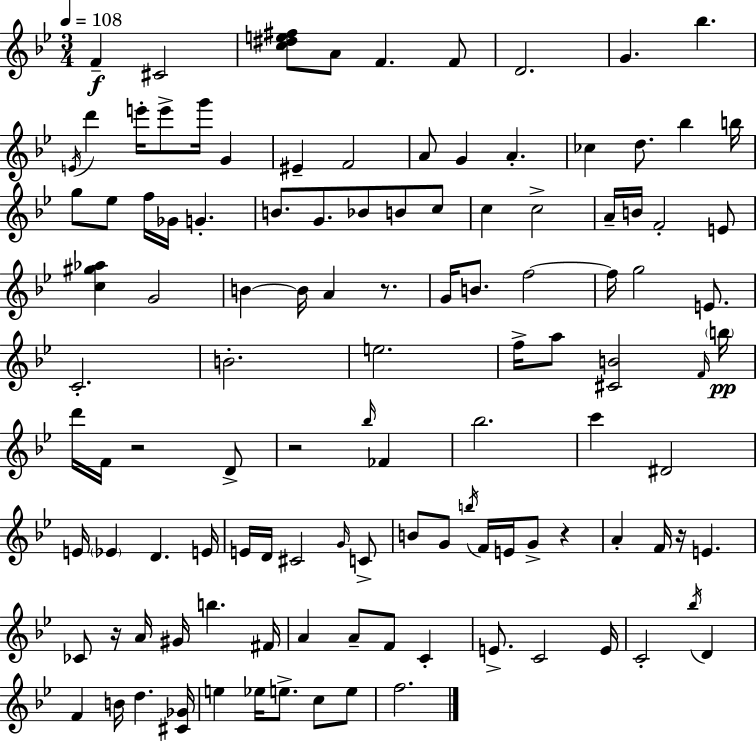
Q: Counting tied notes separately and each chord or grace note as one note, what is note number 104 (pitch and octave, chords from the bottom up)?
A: [C#4,Gb4]